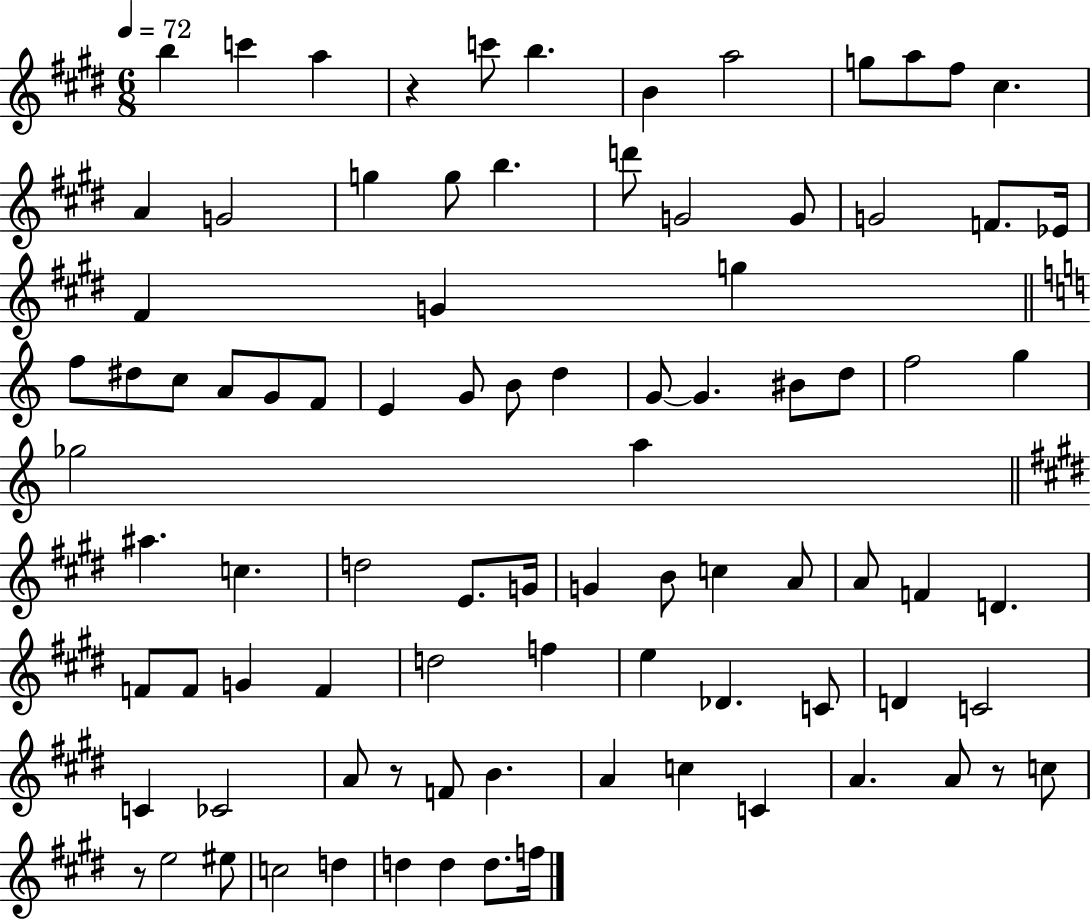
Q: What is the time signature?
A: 6/8